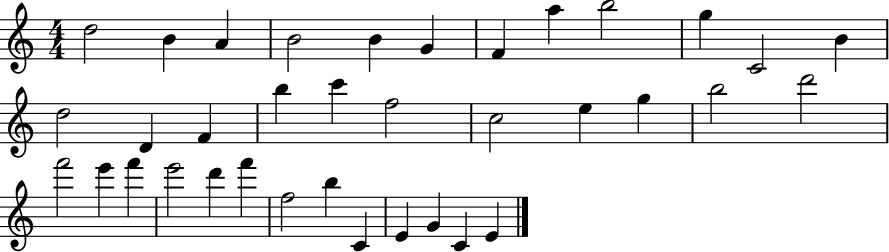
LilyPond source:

{
  \clef treble
  \numericTimeSignature
  \time 4/4
  \key c \major
  d''2 b'4 a'4 | b'2 b'4 g'4 | f'4 a''4 b''2 | g''4 c'2 b'4 | \break d''2 d'4 f'4 | b''4 c'''4 f''2 | c''2 e''4 g''4 | b''2 d'''2 | \break f'''2 e'''4 f'''4 | e'''2 d'''4 f'''4 | f''2 b''4 c'4 | e'4 g'4 c'4 e'4 | \break \bar "|."
}